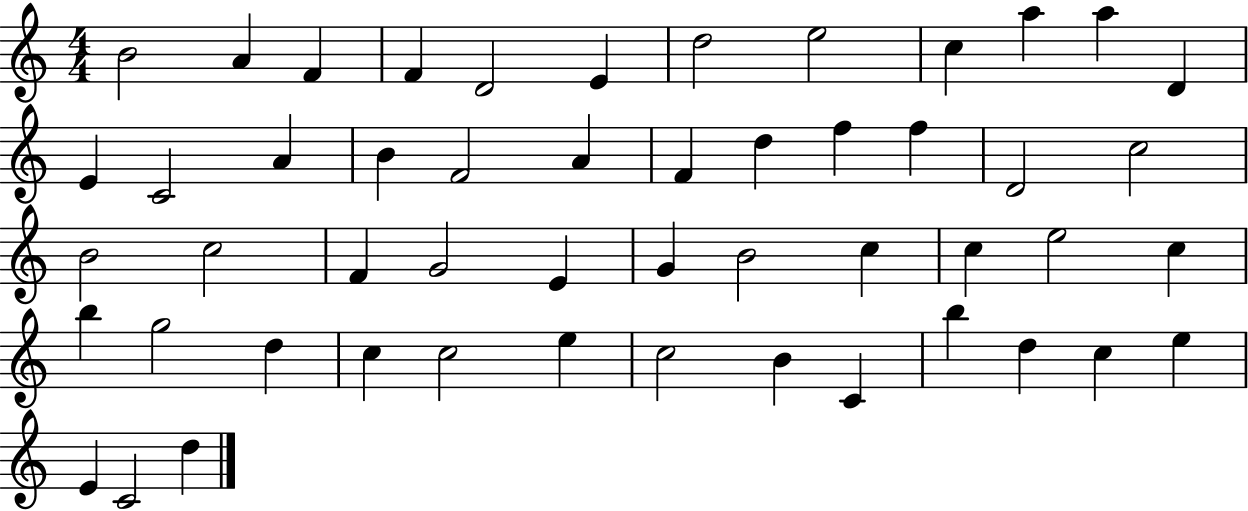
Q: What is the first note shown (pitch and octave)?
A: B4